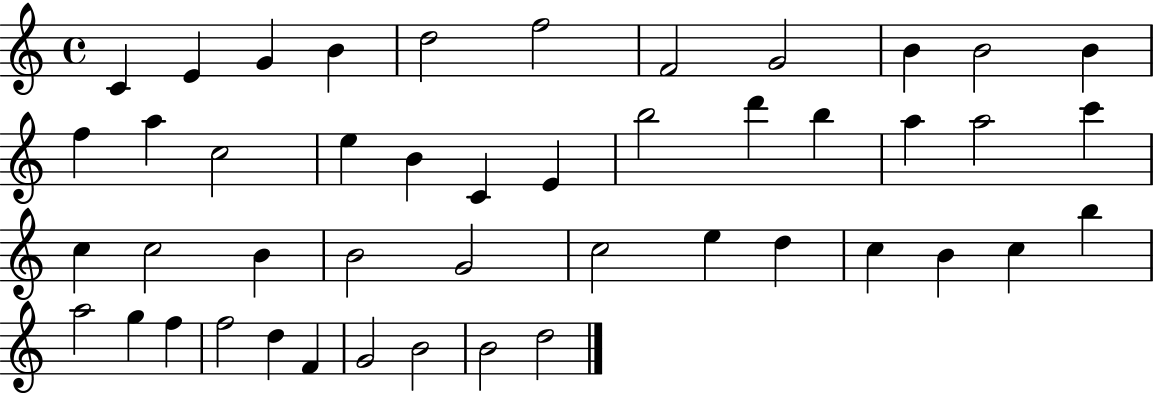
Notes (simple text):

C4/q E4/q G4/q B4/q D5/h F5/h F4/h G4/h B4/q B4/h B4/q F5/q A5/q C5/h E5/q B4/q C4/q E4/q B5/h D6/q B5/q A5/q A5/h C6/q C5/q C5/h B4/q B4/h G4/h C5/h E5/q D5/q C5/q B4/q C5/q B5/q A5/h G5/q F5/q F5/h D5/q F4/q G4/h B4/h B4/h D5/h